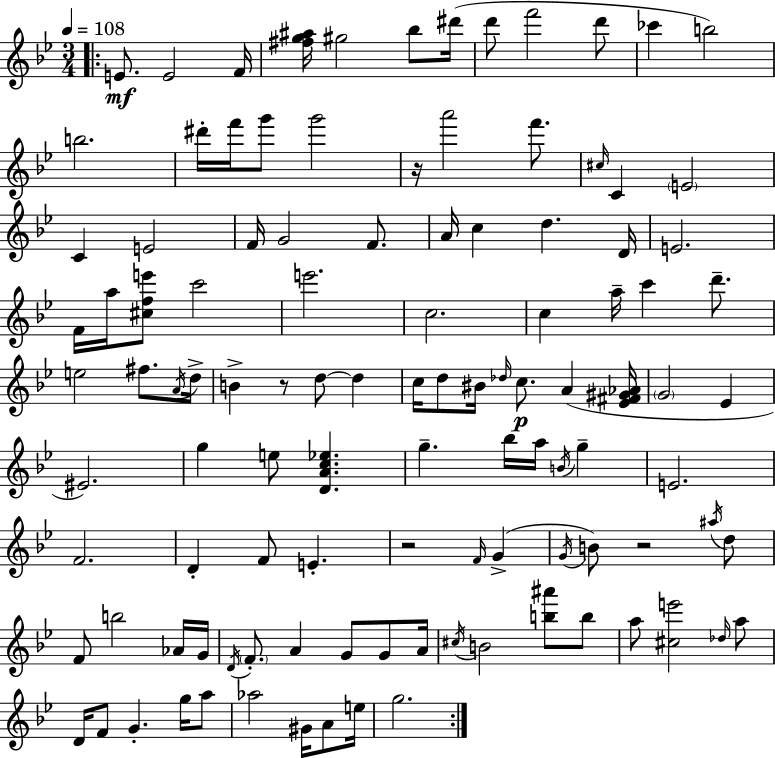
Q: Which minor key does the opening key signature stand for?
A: G minor